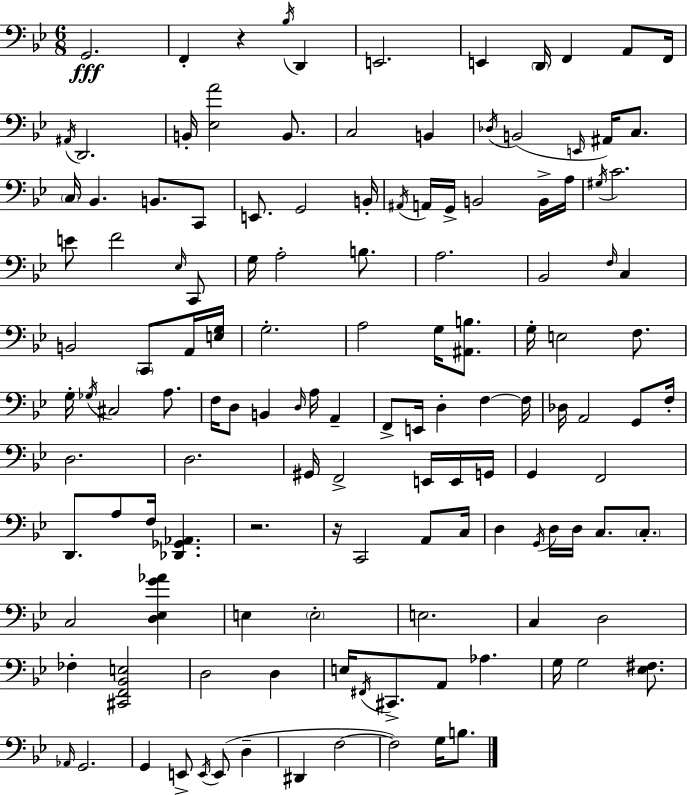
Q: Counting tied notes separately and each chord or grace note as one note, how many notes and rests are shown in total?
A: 134